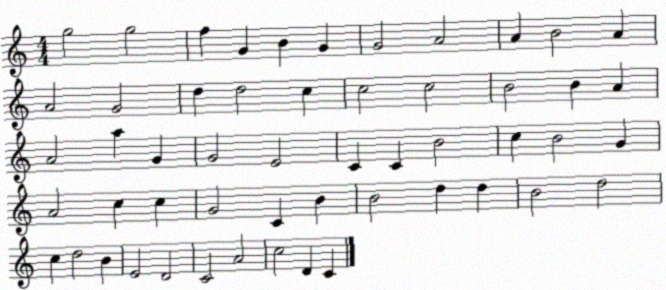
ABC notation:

X:1
T:
M:4/4
L:1/8
K:C
g4 g4 | f2 G2 B2 G2 | G4 A4 | A2 B4 A2 |
A4 G4 | d2 d4 c2 | c4 c4 | B4 B2 A2 |
A4 a2 G2 | G4 E4 | C2 C2 B4 | c2 B4 G2 |
A4 c2 c2 | G4 C2 B2 | B4 d2 d2 | B4 d4 |
c2 d4 B2 | E4 D4 | C4 A4 | c4 D2 C2 |]